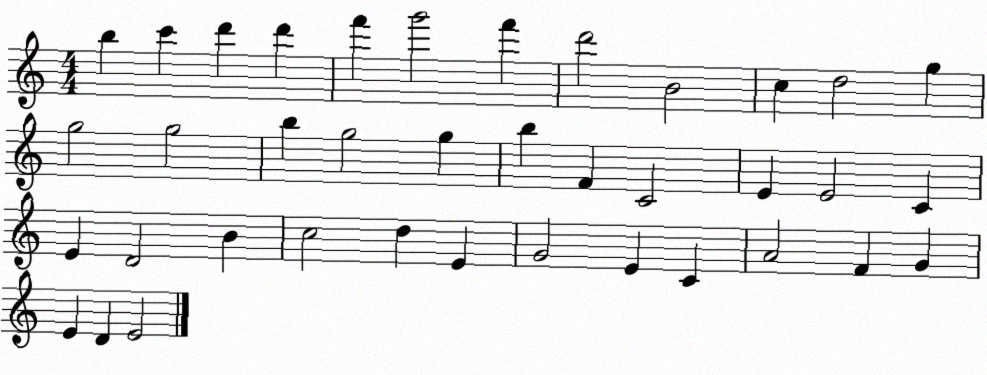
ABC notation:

X:1
T:
M:4/4
L:1/8
K:C
b2 c'2 d'2 d'2 | f'2 g'4 f'2 | d'4 B4 | c2 d4 g2 |
g4 g4 | b2 g4 g2 | b2 F2 C4 | E2 E4 C2 |
E2 D4 B2 | c4 d2 E2 | G4 E2 C2 | A4 F2 G2 |
E2 D2 E4 |]